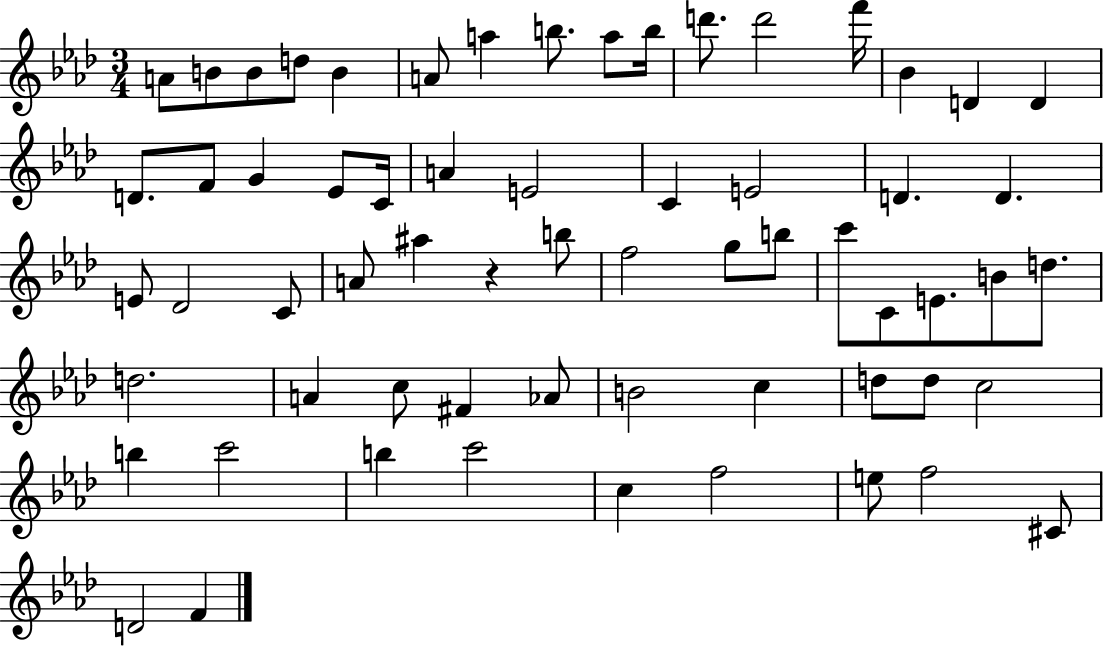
A4/e B4/e B4/e D5/e B4/q A4/e A5/q B5/e. A5/e B5/s D6/e. D6/h F6/s Bb4/q D4/q D4/q D4/e. F4/e G4/q Eb4/e C4/s A4/q E4/h C4/q E4/h D4/q. D4/q. E4/e Db4/h C4/e A4/e A#5/q R/q B5/e F5/h G5/e B5/e C6/e C4/e E4/e. B4/e D5/e. D5/h. A4/q C5/e F#4/q Ab4/e B4/h C5/q D5/e D5/e C5/h B5/q C6/h B5/q C6/h C5/q F5/h E5/e F5/h C#4/e D4/h F4/q